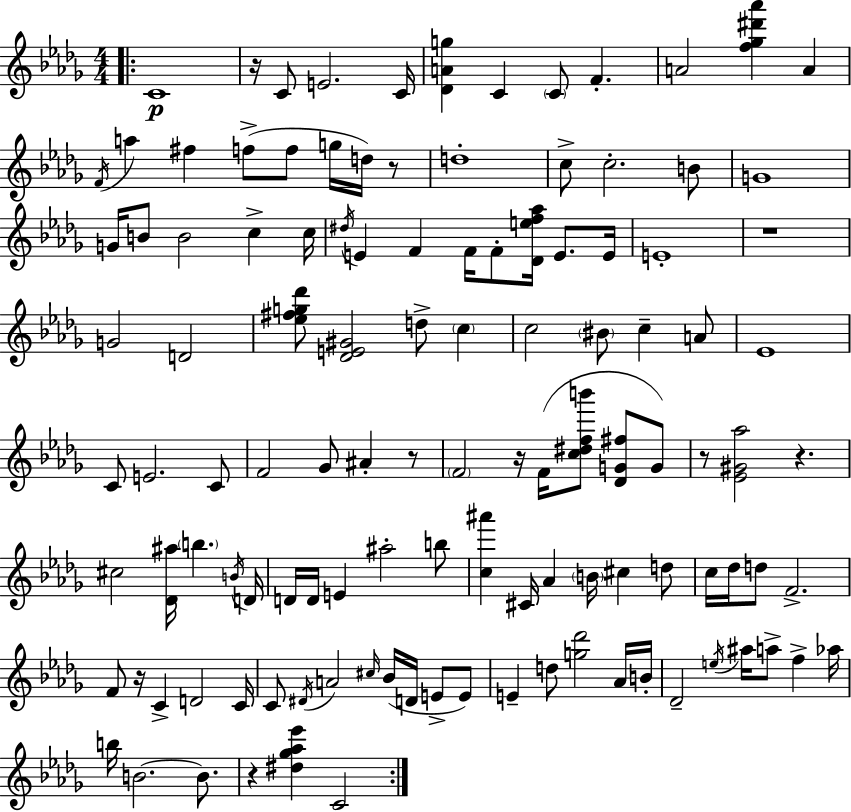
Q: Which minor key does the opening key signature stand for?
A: Bb minor